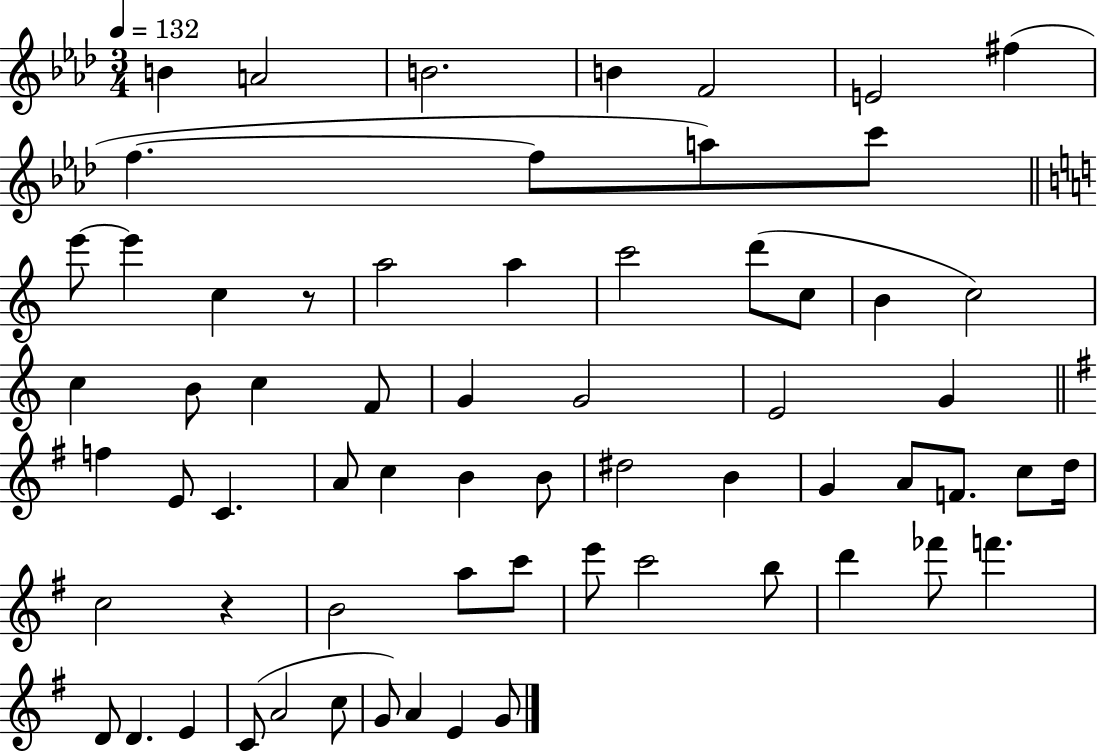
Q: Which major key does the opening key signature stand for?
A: Ab major